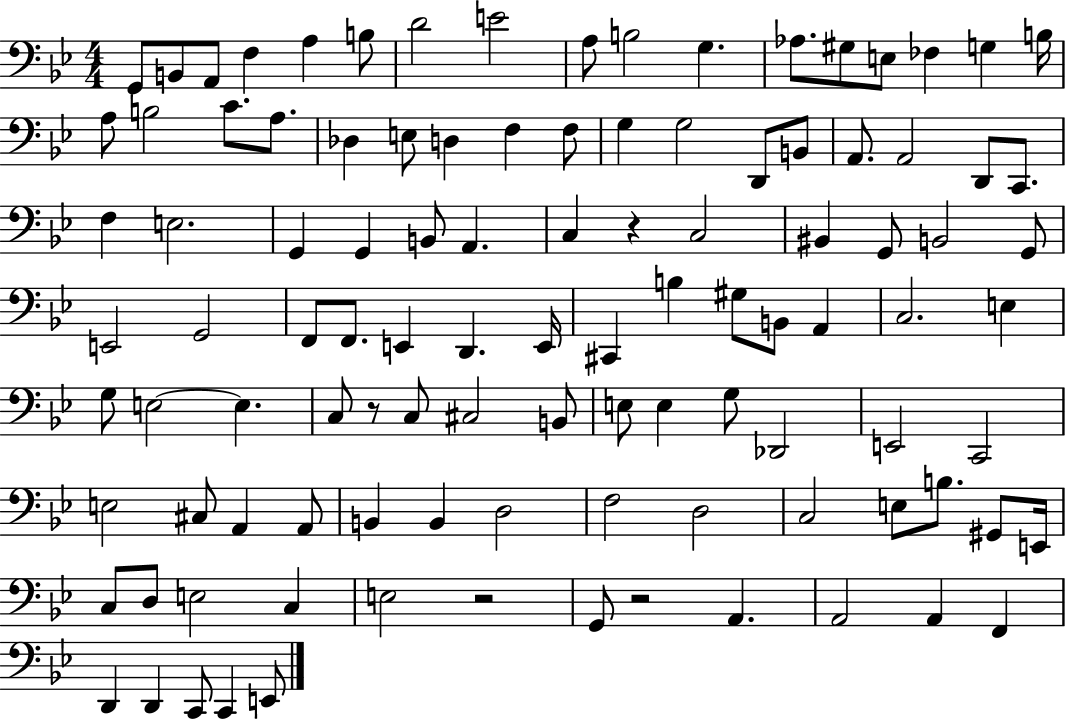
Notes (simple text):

G2/e B2/e A2/e F3/q A3/q B3/e D4/h E4/h A3/e B3/h G3/q. Ab3/e. G#3/e E3/e Fb3/q G3/q B3/s A3/e B3/h C4/e. A3/e. Db3/q E3/e D3/q F3/q F3/e G3/q G3/h D2/e B2/e A2/e. A2/h D2/e C2/e. F3/q E3/h. G2/q G2/q B2/e A2/q. C3/q R/q C3/h B#2/q G2/e B2/h G2/e E2/h G2/h F2/e F2/e. E2/q D2/q. E2/s C#2/q B3/q G#3/e B2/e A2/q C3/h. E3/q G3/e E3/h E3/q. C3/e R/e C3/e C#3/h B2/e E3/e E3/q G3/e Db2/h E2/h C2/h E3/h C#3/e A2/q A2/e B2/q B2/q D3/h F3/h D3/h C3/h E3/e B3/e. G#2/e E2/s C3/e D3/e E3/h C3/q E3/h R/h G2/e R/h A2/q. A2/h A2/q F2/q D2/q D2/q C2/e C2/q E2/e